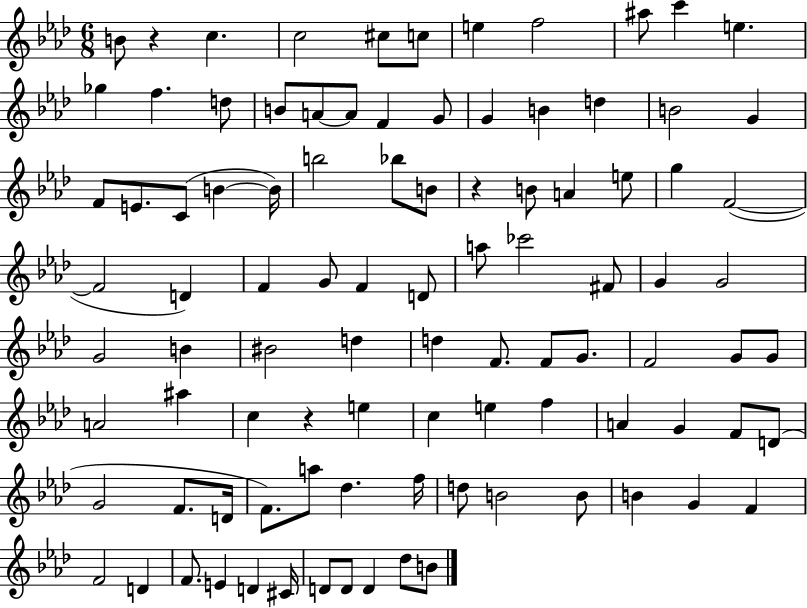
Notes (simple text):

B4/e R/q C5/q. C5/h C#5/e C5/e E5/q F5/h A#5/e C6/q E5/q. Gb5/q F5/q. D5/e B4/e A4/e A4/e F4/q G4/e G4/q B4/q D5/q B4/h G4/q F4/e E4/e. C4/e B4/q B4/s B5/h Bb5/e B4/e R/q B4/e A4/q E5/e G5/q F4/h F4/h D4/q F4/q G4/e F4/q D4/e A5/e Cb6/h F#4/e G4/q G4/h G4/h B4/q B#4/h D5/q D5/q F4/e. F4/e G4/e. F4/h G4/e G4/e A4/h A#5/q C5/q R/q E5/q C5/q E5/q F5/q A4/q G4/q F4/e D4/e G4/h F4/e. D4/s F4/e. A5/e Db5/q. F5/s D5/e B4/h B4/e B4/q G4/q F4/q F4/h D4/q F4/e. E4/q D4/q C#4/s D4/e D4/e D4/q Db5/e B4/e